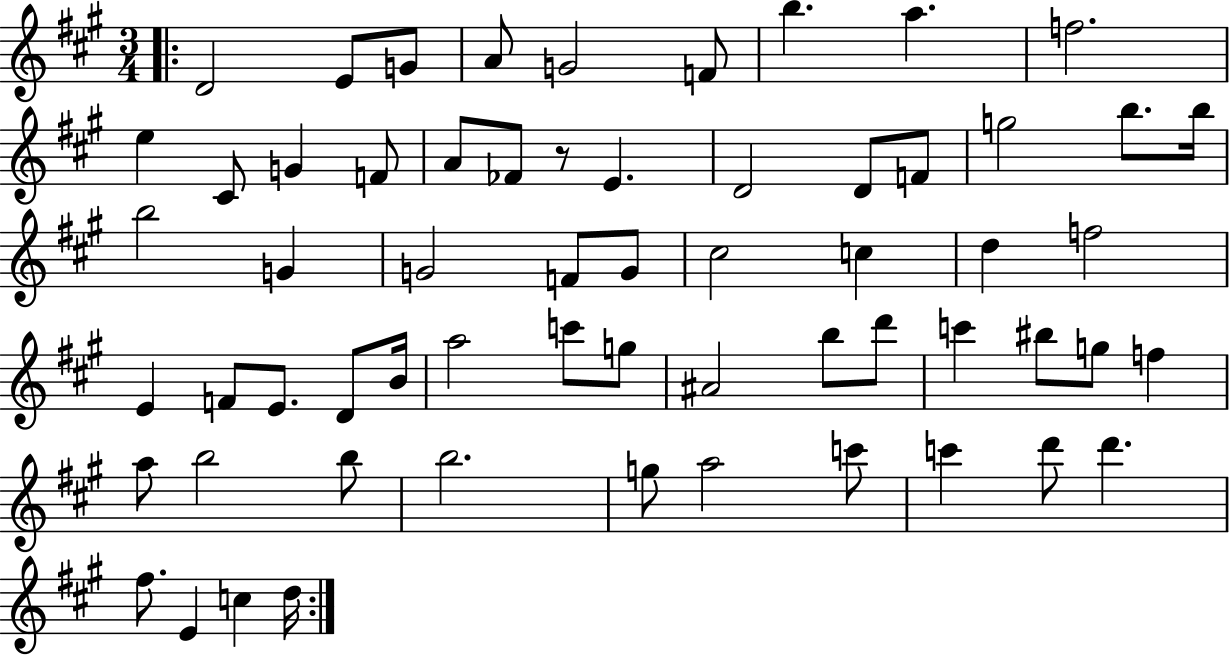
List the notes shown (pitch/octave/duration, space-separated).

D4/h E4/e G4/e A4/e G4/h F4/e B5/q. A5/q. F5/h. E5/q C#4/e G4/q F4/e A4/e Fb4/e R/e E4/q. D4/h D4/e F4/e G5/h B5/e. B5/s B5/h G4/q G4/h F4/e G4/e C#5/h C5/q D5/q F5/h E4/q F4/e E4/e. D4/e B4/s A5/h C6/e G5/e A#4/h B5/e D6/e C6/q B#5/e G5/e F5/q A5/e B5/h B5/e B5/h. G5/e A5/h C6/e C6/q D6/e D6/q. F#5/e. E4/q C5/q D5/s